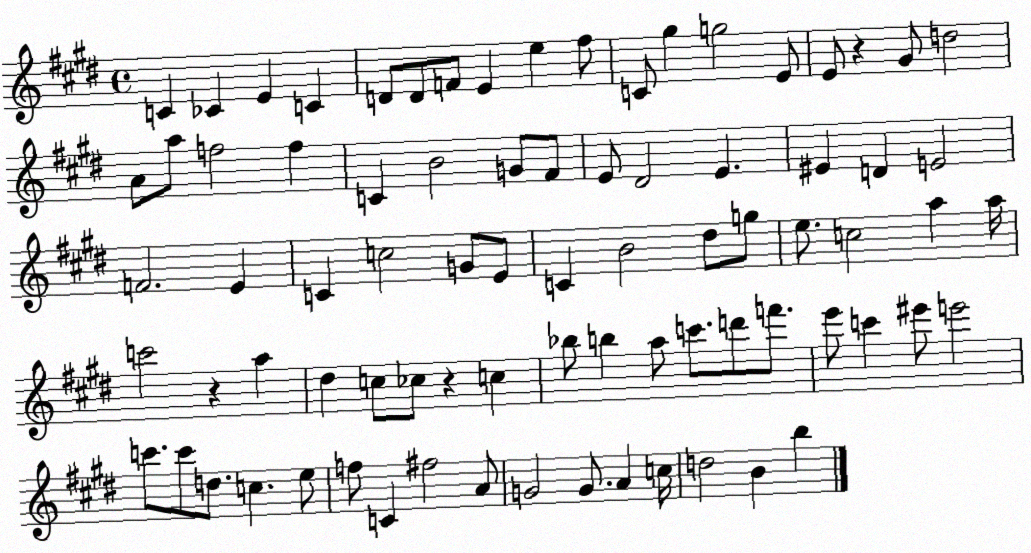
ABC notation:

X:1
T:
M:C
L:1/8
K:E
=C2 _C2 E2 =C2 | =D =D =F E2 e2 ^f | =C g2 =g4 E | E z2 G =d4 |
A a =f4 =f2 | =C2 B4 =G F | E D4 E3 | ^E2 =D2 =E4 |
=F6 E2 | =C2 =c4 =G E | =C2 B4 d =g | e3/2 =c4 a2 a/2 |
=c'4 z2 a2 | d2 =c _c z2 =c2 | _b =b2 a =c'3/2 =d' =f'3/2 | e' =c'2 ^e' =e'4 |
=c'3/2 =c' =d3/2 =c3 e | =f =C2 ^f4 A | =G4 =G3/2 A2 =c/2 | =d4 B2 b2 |]